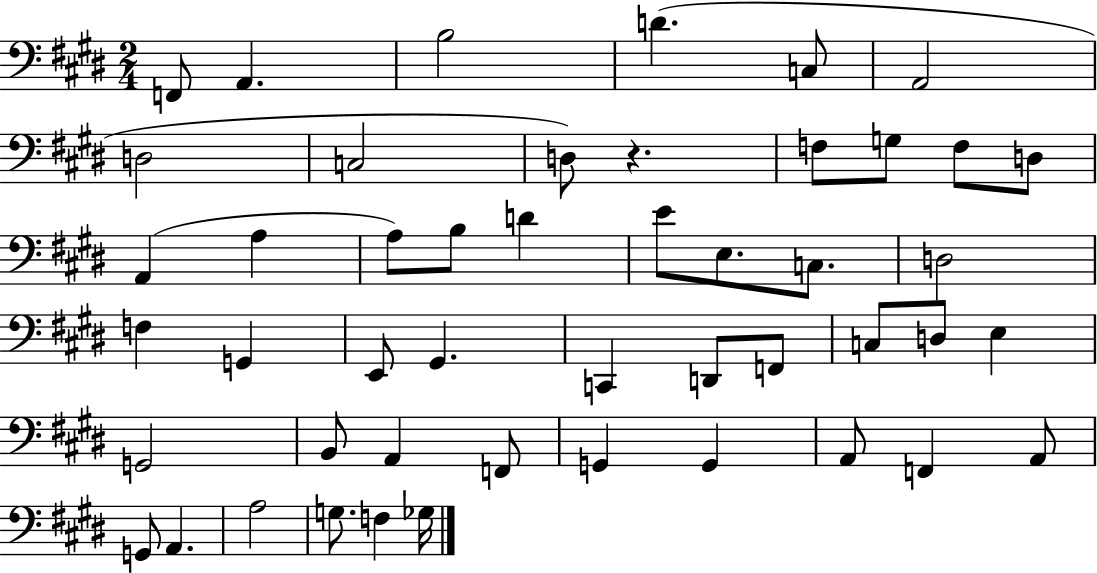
F2/e A2/q. B3/h D4/q. C3/e A2/h D3/h C3/h D3/e R/q. F3/e G3/e F3/e D3/e A2/q A3/q A3/e B3/e D4/q E4/e E3/e. C3/e. D3/h F3/q G2/q E2/e G#2/q. C2/q D2/e F2/e C3/e D3/e E3/q G2/h B2/e A2/q F2/e G2/q G2/q A2/e F2/q A2/e G2/e A2/q. A3/h G3/e. F3/q Gb3/s